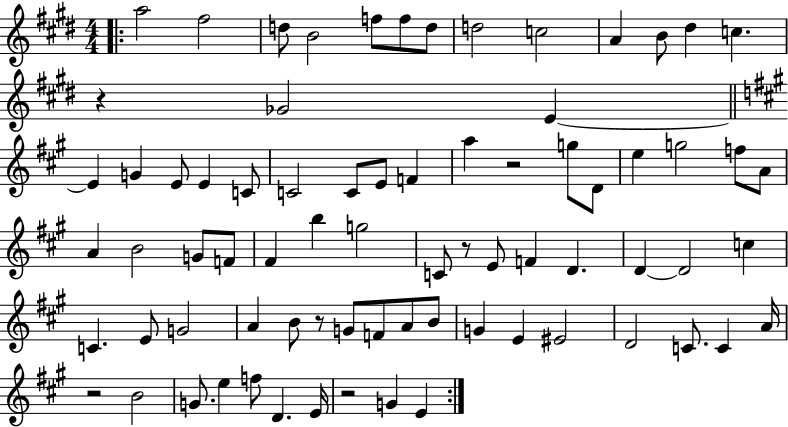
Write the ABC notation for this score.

X:1
T:
M:4/4
L:1/8
K:E
|: a4 f4 | =d B4 =f =f =d | =d4 =c4 | A2 B d2 =c3 |
z2 _G4 E2- ||
K:A
E2 =G2 E E2 =C | =C4 =C E =F2 | a2 z4 =g D | e2 =g4 =f A |
A2 B4 =G =F | F2 b2 =g4 | =C z E =F2 D3 | D2- D4 =c2 |
=C3 E =G4 | A2 B z =G =F A B | =G2 E2 ^E4 | D4 =C3/2 =C2 A/2 |
z4 B4 | =G3/2 e2 =f D3 E/2 | z4 =G2 E2 :|